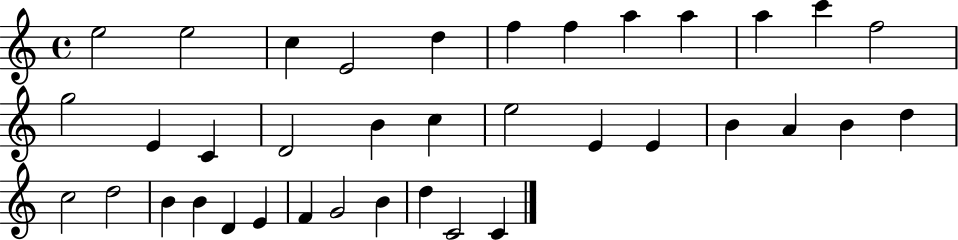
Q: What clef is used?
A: treble